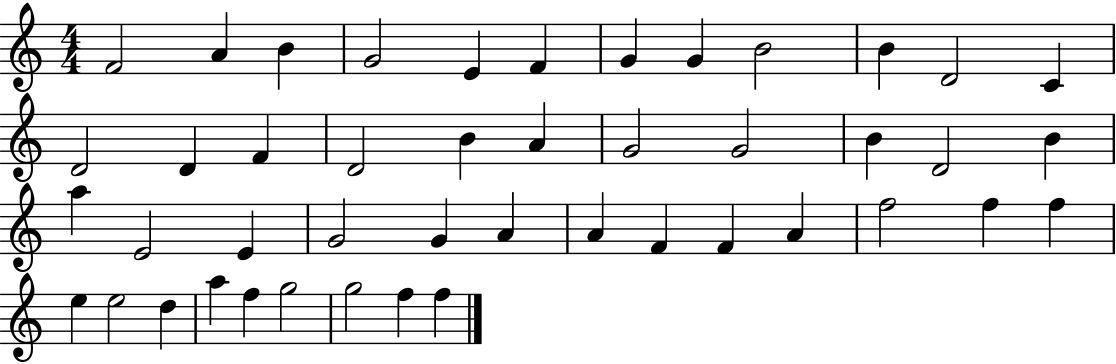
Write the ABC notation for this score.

X:1
T:
M:4/4
L:1/8
K:C
F4 A2 B2 | G4 E2 F2 | G2 G2 B4 | B2 D4 C2 |
D4 D2 F2 | D4 B2 A2 | G4 G4 | B2 D4 B2 |
a2 E4 E2 | G4 G2 A2 | A2 F2 F2 A2 | f4 f2 f2 |
e2 e4 d2 | a2 f2 g4 | g4 f2 f2 |]